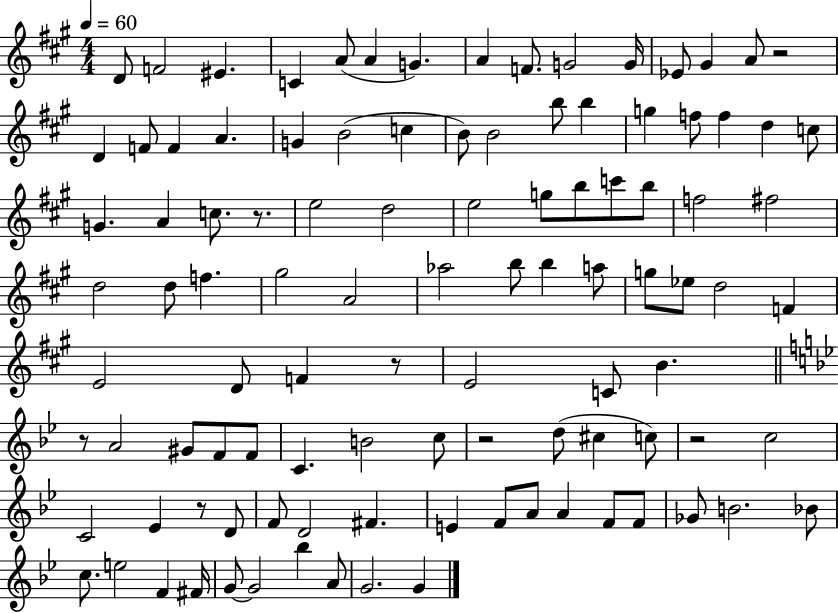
{
  \clef treble
  \numericTimeSignature
  \time 4/4
  \key a \major
  \tempo 4 = 60
  d'8 f'2 eis'4. | c'4 a'8( a'4 g'4.) | a'4 f'8. g'2 g'16 | ees'8 gis'4 a'8 r2 | \break d'4 f'8 f'4 a'4. | g'4 b'2( c''4 | b'8) b'2 b''8 b''4 | g''4 f''8 f''4 d''4 c''8 | \break g'4. a'4 c''8. r8. | e''2 d''2 | e''2 g''8 b''8 c'''8 b''8 | f''2 fis''2 | \break d''2 d''8 f''4. | gis''2 a'2 | aes''2 b''8 b''4 a''8 | g''8 ees''8 d''2 f'4 | \break e'2 d'8 f'4 r8 | e'2 c'8 b'4. | \bar "||" \break \key g \minor r8 a'2 gis'8 f'8 f'8 | c'4. b'2 c''8 | r2 d''8( cis''4 c''8) | r2 c''2 | \break c'2 ees'4 r8 d'8 | f'8 d'2 fis'4. | e'4 f'8 a'8 a'4 f'8 f'8 | ges'8 b'2. bes'8 | \break c''8. e''2 f'4 fis'16 | g'8~ g'2 bes''4 a'8 | g'2. g'4 | \bar "|."
}